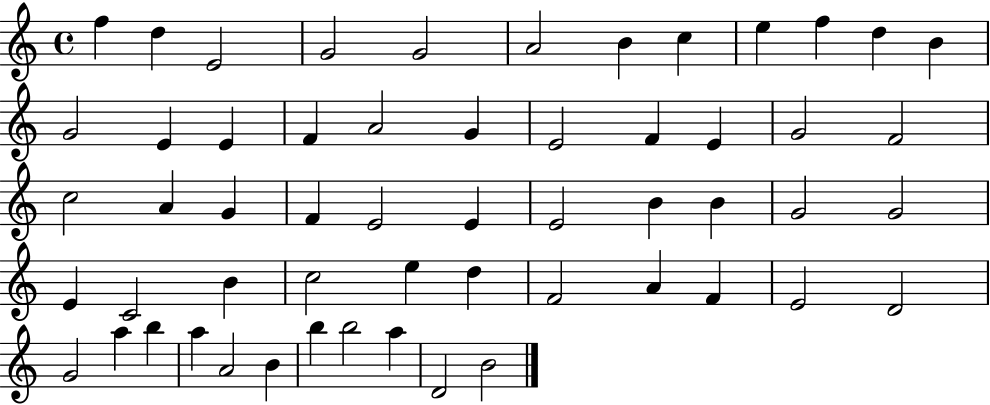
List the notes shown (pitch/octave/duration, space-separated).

F5/q D5/q E4/h G4/h G4/h A4/h B4/q C5/q E5/q F5/q D5/q B4/q G4/h E4/q E4/q F4/q A4/h G4/q E4/h F4/q E4/q G4/h F4/h C5/h A4/q G4/q F4/q E4/h E4/q E4/h B4/q B4/q G4/h G4/h E4/q C4/h B4/q C5/h E5/q D5/q F4/h A4/q F4/q E4/h D4/h G4/h A5/q B5/q A5/q A4/h B4/q B5/q B5/h A5/q D4/h B4/h